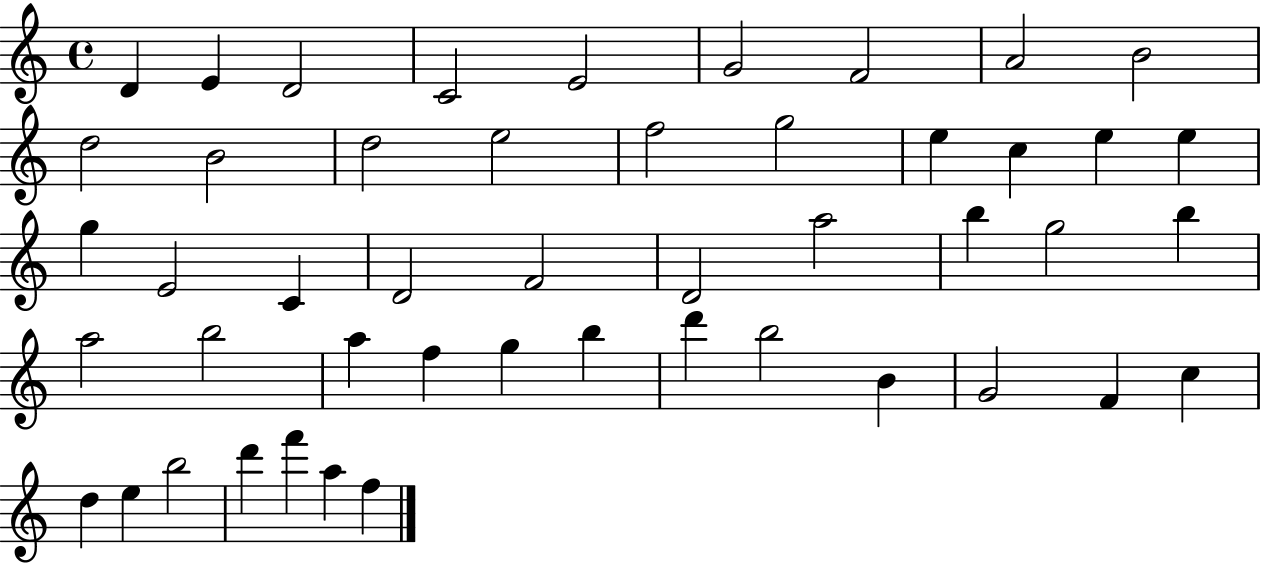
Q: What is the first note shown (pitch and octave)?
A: D4